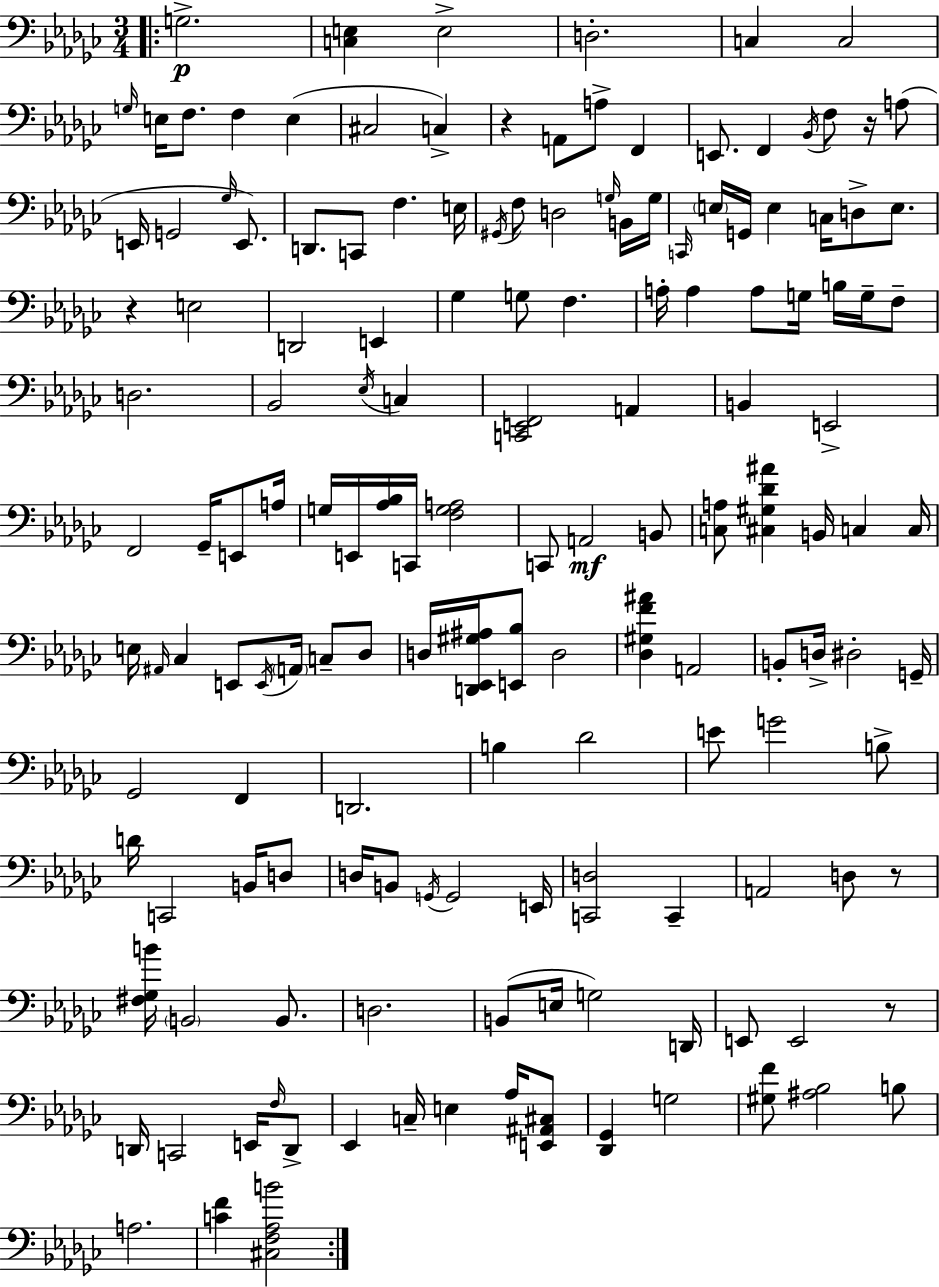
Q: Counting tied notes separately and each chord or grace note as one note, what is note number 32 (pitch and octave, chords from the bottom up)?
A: D3